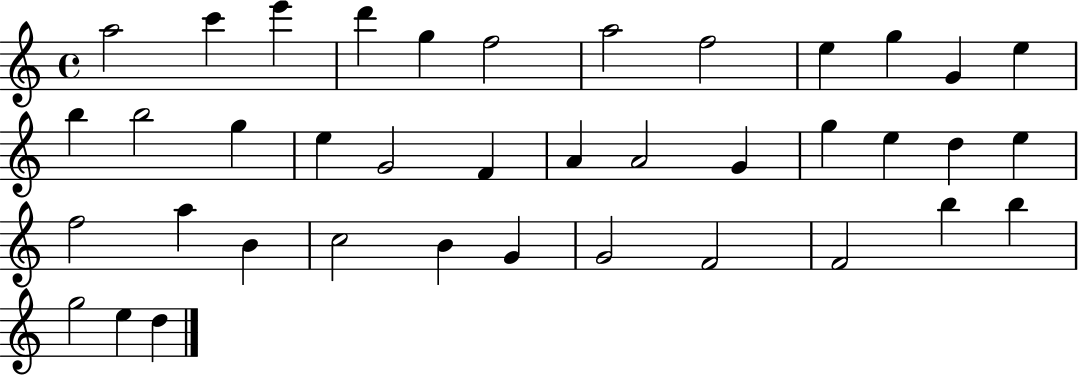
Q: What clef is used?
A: treble